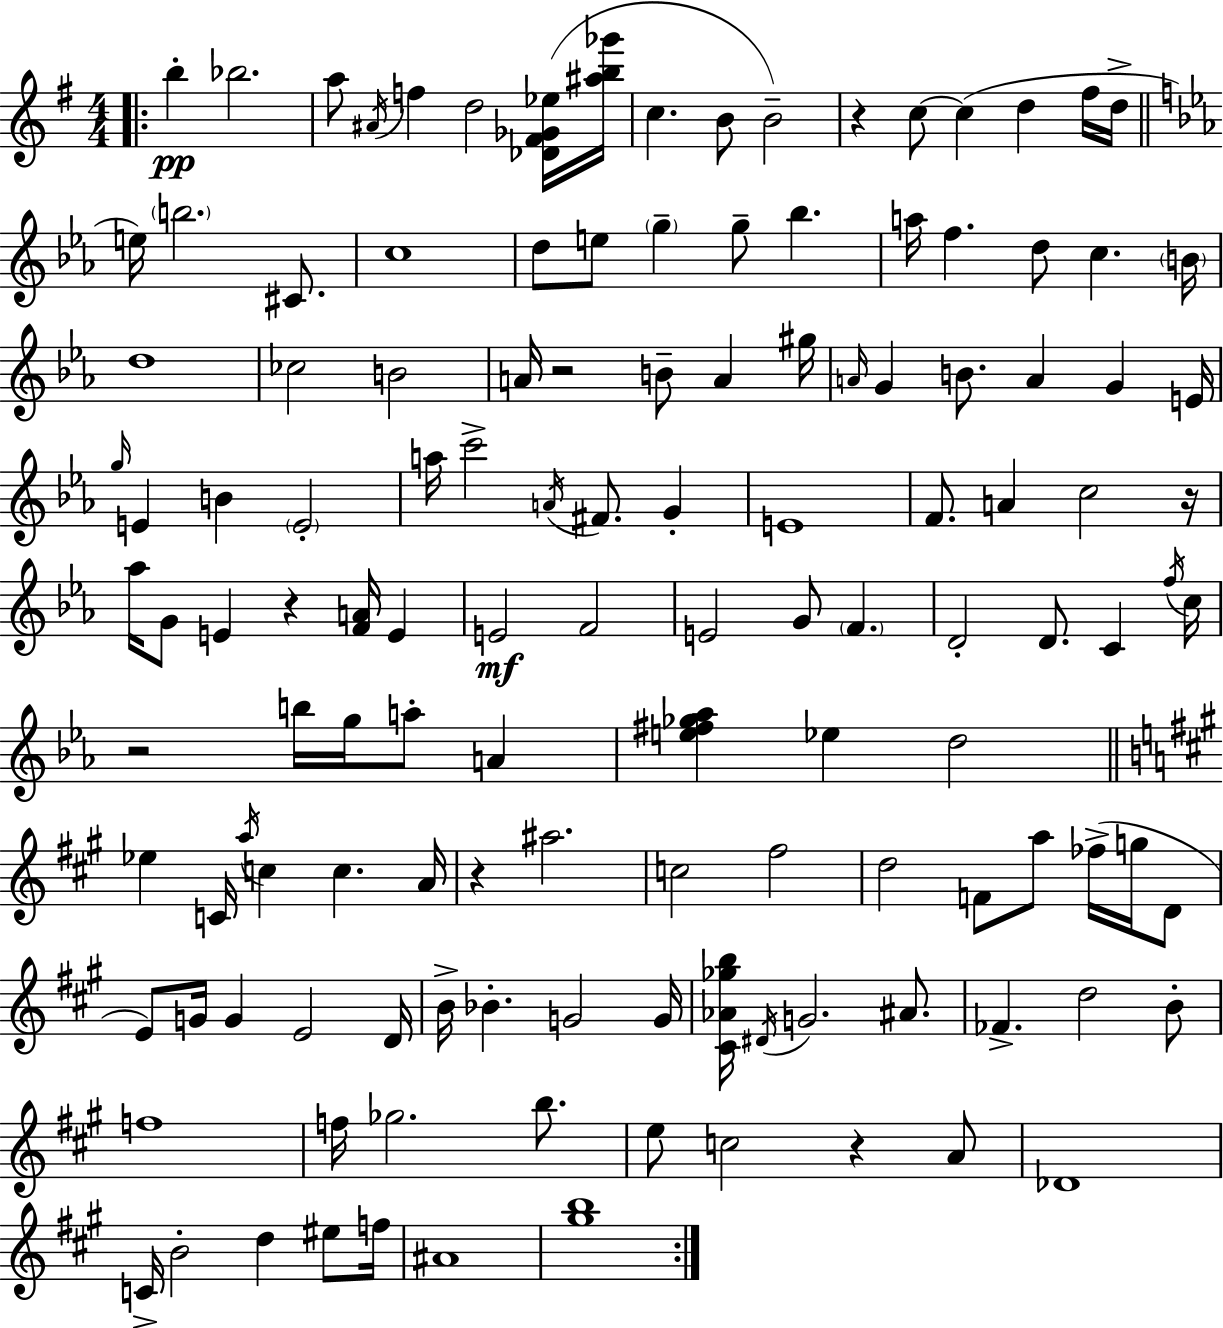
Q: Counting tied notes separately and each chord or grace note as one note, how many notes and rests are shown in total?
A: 131